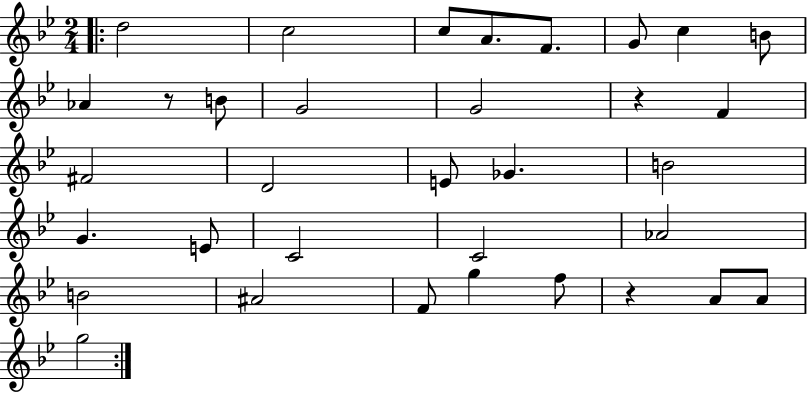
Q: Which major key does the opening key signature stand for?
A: Bb major